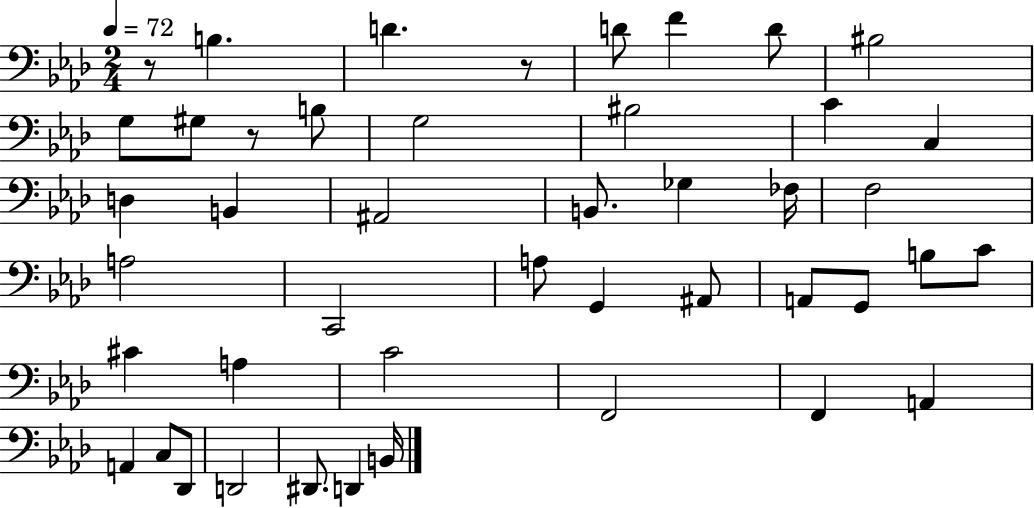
R/e B3/q. D4/q. R/e D4/e F4/q D4/e B#3/h G3/e G#3/e R/e B3/e G3/h B#3/h C4/q C3/q D3/q B2/q A#2/h B2/e. Gb3/q Fb3/s F3/h A3/h C2/h A3/e G2/q A#2/e A2/e G2/e B3/e C4/e C#4/q A3/q C4/h F2/h F2/q A2/q A2/q C3/e Db2/e D2/h D#2/e. D2/q B2/s